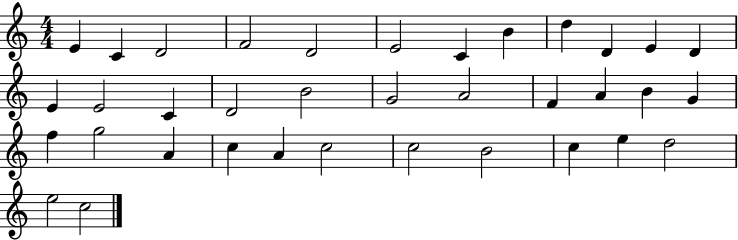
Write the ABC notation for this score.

X:1
T:
M:4/4
L:1/8
K:C
E2 C2 D4 | F4 D4 | E4 C2 B2 | d2 D2 E2 D2 |
E2 E4 C2 | D4 B4 | G4 A4 | F2 A2 B2 G2 |
f2 g4 A2 | c2 A2 c4 | c4 B4 | c2 e2 d4 |
e4 c4 |]